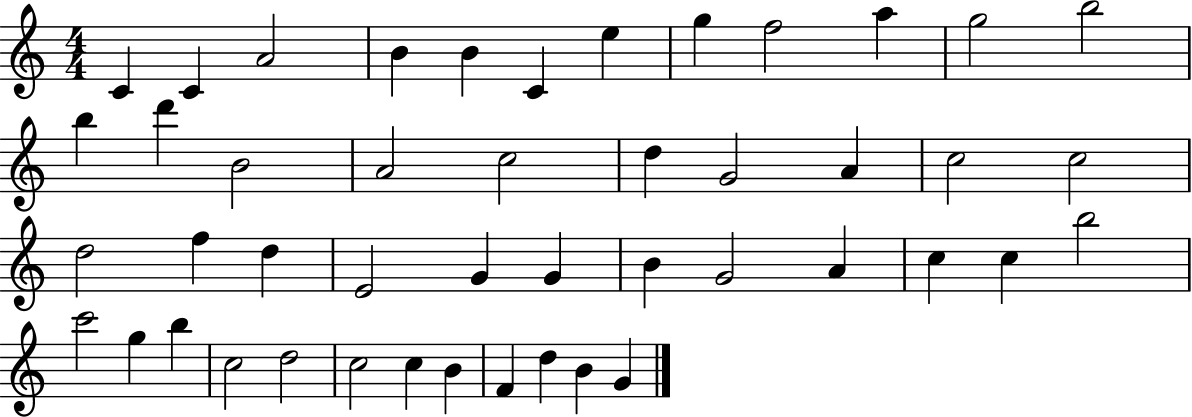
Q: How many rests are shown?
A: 0